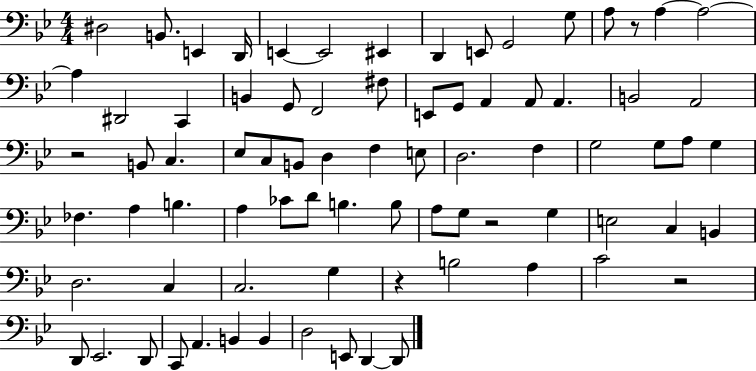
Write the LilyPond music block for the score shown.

{
  \clef bass
  \numericTimeSignature
  \time 4/4
  \key bes \major
  dis2 b,8. e,4 d,16 | e,4~ e,2 eis,4 | d,4 e,8 g,2 g8 | a8 r8 a4~ a2~ | \break a4 dis,2 c,4 | b,4 g,8 f,2 fis8 | e,8 g,8 a,4 a,8 a,4. | b,2 a,2 | \break r2 b,8 c4. | ees8 c8 b,8 d4 f4 e8 | d2. f4 | g2 g8 a8 g4 | \break fes4. a4 b4. | a4 ces'8 d'8 b4. b8 | a8 g8 r2 g4 | e2 c4 b,4 | \break d2. c4 | c2. g4 | r4 b2 a4 | c'2 r2 | \break d,8 ees,2. d,8 | c,8 a,4. b,4 b,4 | d2 e,8 d,4~ d,8 | \bar "|."
}